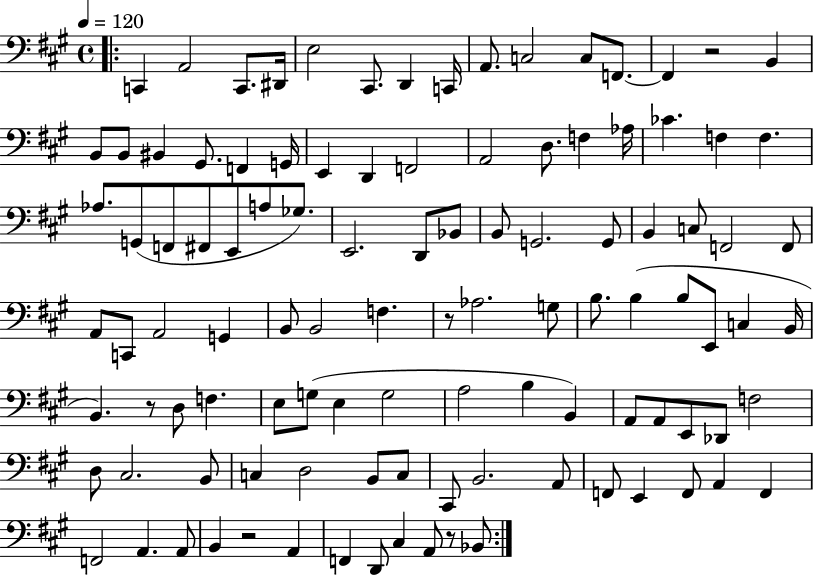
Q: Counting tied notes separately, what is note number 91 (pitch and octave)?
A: A2